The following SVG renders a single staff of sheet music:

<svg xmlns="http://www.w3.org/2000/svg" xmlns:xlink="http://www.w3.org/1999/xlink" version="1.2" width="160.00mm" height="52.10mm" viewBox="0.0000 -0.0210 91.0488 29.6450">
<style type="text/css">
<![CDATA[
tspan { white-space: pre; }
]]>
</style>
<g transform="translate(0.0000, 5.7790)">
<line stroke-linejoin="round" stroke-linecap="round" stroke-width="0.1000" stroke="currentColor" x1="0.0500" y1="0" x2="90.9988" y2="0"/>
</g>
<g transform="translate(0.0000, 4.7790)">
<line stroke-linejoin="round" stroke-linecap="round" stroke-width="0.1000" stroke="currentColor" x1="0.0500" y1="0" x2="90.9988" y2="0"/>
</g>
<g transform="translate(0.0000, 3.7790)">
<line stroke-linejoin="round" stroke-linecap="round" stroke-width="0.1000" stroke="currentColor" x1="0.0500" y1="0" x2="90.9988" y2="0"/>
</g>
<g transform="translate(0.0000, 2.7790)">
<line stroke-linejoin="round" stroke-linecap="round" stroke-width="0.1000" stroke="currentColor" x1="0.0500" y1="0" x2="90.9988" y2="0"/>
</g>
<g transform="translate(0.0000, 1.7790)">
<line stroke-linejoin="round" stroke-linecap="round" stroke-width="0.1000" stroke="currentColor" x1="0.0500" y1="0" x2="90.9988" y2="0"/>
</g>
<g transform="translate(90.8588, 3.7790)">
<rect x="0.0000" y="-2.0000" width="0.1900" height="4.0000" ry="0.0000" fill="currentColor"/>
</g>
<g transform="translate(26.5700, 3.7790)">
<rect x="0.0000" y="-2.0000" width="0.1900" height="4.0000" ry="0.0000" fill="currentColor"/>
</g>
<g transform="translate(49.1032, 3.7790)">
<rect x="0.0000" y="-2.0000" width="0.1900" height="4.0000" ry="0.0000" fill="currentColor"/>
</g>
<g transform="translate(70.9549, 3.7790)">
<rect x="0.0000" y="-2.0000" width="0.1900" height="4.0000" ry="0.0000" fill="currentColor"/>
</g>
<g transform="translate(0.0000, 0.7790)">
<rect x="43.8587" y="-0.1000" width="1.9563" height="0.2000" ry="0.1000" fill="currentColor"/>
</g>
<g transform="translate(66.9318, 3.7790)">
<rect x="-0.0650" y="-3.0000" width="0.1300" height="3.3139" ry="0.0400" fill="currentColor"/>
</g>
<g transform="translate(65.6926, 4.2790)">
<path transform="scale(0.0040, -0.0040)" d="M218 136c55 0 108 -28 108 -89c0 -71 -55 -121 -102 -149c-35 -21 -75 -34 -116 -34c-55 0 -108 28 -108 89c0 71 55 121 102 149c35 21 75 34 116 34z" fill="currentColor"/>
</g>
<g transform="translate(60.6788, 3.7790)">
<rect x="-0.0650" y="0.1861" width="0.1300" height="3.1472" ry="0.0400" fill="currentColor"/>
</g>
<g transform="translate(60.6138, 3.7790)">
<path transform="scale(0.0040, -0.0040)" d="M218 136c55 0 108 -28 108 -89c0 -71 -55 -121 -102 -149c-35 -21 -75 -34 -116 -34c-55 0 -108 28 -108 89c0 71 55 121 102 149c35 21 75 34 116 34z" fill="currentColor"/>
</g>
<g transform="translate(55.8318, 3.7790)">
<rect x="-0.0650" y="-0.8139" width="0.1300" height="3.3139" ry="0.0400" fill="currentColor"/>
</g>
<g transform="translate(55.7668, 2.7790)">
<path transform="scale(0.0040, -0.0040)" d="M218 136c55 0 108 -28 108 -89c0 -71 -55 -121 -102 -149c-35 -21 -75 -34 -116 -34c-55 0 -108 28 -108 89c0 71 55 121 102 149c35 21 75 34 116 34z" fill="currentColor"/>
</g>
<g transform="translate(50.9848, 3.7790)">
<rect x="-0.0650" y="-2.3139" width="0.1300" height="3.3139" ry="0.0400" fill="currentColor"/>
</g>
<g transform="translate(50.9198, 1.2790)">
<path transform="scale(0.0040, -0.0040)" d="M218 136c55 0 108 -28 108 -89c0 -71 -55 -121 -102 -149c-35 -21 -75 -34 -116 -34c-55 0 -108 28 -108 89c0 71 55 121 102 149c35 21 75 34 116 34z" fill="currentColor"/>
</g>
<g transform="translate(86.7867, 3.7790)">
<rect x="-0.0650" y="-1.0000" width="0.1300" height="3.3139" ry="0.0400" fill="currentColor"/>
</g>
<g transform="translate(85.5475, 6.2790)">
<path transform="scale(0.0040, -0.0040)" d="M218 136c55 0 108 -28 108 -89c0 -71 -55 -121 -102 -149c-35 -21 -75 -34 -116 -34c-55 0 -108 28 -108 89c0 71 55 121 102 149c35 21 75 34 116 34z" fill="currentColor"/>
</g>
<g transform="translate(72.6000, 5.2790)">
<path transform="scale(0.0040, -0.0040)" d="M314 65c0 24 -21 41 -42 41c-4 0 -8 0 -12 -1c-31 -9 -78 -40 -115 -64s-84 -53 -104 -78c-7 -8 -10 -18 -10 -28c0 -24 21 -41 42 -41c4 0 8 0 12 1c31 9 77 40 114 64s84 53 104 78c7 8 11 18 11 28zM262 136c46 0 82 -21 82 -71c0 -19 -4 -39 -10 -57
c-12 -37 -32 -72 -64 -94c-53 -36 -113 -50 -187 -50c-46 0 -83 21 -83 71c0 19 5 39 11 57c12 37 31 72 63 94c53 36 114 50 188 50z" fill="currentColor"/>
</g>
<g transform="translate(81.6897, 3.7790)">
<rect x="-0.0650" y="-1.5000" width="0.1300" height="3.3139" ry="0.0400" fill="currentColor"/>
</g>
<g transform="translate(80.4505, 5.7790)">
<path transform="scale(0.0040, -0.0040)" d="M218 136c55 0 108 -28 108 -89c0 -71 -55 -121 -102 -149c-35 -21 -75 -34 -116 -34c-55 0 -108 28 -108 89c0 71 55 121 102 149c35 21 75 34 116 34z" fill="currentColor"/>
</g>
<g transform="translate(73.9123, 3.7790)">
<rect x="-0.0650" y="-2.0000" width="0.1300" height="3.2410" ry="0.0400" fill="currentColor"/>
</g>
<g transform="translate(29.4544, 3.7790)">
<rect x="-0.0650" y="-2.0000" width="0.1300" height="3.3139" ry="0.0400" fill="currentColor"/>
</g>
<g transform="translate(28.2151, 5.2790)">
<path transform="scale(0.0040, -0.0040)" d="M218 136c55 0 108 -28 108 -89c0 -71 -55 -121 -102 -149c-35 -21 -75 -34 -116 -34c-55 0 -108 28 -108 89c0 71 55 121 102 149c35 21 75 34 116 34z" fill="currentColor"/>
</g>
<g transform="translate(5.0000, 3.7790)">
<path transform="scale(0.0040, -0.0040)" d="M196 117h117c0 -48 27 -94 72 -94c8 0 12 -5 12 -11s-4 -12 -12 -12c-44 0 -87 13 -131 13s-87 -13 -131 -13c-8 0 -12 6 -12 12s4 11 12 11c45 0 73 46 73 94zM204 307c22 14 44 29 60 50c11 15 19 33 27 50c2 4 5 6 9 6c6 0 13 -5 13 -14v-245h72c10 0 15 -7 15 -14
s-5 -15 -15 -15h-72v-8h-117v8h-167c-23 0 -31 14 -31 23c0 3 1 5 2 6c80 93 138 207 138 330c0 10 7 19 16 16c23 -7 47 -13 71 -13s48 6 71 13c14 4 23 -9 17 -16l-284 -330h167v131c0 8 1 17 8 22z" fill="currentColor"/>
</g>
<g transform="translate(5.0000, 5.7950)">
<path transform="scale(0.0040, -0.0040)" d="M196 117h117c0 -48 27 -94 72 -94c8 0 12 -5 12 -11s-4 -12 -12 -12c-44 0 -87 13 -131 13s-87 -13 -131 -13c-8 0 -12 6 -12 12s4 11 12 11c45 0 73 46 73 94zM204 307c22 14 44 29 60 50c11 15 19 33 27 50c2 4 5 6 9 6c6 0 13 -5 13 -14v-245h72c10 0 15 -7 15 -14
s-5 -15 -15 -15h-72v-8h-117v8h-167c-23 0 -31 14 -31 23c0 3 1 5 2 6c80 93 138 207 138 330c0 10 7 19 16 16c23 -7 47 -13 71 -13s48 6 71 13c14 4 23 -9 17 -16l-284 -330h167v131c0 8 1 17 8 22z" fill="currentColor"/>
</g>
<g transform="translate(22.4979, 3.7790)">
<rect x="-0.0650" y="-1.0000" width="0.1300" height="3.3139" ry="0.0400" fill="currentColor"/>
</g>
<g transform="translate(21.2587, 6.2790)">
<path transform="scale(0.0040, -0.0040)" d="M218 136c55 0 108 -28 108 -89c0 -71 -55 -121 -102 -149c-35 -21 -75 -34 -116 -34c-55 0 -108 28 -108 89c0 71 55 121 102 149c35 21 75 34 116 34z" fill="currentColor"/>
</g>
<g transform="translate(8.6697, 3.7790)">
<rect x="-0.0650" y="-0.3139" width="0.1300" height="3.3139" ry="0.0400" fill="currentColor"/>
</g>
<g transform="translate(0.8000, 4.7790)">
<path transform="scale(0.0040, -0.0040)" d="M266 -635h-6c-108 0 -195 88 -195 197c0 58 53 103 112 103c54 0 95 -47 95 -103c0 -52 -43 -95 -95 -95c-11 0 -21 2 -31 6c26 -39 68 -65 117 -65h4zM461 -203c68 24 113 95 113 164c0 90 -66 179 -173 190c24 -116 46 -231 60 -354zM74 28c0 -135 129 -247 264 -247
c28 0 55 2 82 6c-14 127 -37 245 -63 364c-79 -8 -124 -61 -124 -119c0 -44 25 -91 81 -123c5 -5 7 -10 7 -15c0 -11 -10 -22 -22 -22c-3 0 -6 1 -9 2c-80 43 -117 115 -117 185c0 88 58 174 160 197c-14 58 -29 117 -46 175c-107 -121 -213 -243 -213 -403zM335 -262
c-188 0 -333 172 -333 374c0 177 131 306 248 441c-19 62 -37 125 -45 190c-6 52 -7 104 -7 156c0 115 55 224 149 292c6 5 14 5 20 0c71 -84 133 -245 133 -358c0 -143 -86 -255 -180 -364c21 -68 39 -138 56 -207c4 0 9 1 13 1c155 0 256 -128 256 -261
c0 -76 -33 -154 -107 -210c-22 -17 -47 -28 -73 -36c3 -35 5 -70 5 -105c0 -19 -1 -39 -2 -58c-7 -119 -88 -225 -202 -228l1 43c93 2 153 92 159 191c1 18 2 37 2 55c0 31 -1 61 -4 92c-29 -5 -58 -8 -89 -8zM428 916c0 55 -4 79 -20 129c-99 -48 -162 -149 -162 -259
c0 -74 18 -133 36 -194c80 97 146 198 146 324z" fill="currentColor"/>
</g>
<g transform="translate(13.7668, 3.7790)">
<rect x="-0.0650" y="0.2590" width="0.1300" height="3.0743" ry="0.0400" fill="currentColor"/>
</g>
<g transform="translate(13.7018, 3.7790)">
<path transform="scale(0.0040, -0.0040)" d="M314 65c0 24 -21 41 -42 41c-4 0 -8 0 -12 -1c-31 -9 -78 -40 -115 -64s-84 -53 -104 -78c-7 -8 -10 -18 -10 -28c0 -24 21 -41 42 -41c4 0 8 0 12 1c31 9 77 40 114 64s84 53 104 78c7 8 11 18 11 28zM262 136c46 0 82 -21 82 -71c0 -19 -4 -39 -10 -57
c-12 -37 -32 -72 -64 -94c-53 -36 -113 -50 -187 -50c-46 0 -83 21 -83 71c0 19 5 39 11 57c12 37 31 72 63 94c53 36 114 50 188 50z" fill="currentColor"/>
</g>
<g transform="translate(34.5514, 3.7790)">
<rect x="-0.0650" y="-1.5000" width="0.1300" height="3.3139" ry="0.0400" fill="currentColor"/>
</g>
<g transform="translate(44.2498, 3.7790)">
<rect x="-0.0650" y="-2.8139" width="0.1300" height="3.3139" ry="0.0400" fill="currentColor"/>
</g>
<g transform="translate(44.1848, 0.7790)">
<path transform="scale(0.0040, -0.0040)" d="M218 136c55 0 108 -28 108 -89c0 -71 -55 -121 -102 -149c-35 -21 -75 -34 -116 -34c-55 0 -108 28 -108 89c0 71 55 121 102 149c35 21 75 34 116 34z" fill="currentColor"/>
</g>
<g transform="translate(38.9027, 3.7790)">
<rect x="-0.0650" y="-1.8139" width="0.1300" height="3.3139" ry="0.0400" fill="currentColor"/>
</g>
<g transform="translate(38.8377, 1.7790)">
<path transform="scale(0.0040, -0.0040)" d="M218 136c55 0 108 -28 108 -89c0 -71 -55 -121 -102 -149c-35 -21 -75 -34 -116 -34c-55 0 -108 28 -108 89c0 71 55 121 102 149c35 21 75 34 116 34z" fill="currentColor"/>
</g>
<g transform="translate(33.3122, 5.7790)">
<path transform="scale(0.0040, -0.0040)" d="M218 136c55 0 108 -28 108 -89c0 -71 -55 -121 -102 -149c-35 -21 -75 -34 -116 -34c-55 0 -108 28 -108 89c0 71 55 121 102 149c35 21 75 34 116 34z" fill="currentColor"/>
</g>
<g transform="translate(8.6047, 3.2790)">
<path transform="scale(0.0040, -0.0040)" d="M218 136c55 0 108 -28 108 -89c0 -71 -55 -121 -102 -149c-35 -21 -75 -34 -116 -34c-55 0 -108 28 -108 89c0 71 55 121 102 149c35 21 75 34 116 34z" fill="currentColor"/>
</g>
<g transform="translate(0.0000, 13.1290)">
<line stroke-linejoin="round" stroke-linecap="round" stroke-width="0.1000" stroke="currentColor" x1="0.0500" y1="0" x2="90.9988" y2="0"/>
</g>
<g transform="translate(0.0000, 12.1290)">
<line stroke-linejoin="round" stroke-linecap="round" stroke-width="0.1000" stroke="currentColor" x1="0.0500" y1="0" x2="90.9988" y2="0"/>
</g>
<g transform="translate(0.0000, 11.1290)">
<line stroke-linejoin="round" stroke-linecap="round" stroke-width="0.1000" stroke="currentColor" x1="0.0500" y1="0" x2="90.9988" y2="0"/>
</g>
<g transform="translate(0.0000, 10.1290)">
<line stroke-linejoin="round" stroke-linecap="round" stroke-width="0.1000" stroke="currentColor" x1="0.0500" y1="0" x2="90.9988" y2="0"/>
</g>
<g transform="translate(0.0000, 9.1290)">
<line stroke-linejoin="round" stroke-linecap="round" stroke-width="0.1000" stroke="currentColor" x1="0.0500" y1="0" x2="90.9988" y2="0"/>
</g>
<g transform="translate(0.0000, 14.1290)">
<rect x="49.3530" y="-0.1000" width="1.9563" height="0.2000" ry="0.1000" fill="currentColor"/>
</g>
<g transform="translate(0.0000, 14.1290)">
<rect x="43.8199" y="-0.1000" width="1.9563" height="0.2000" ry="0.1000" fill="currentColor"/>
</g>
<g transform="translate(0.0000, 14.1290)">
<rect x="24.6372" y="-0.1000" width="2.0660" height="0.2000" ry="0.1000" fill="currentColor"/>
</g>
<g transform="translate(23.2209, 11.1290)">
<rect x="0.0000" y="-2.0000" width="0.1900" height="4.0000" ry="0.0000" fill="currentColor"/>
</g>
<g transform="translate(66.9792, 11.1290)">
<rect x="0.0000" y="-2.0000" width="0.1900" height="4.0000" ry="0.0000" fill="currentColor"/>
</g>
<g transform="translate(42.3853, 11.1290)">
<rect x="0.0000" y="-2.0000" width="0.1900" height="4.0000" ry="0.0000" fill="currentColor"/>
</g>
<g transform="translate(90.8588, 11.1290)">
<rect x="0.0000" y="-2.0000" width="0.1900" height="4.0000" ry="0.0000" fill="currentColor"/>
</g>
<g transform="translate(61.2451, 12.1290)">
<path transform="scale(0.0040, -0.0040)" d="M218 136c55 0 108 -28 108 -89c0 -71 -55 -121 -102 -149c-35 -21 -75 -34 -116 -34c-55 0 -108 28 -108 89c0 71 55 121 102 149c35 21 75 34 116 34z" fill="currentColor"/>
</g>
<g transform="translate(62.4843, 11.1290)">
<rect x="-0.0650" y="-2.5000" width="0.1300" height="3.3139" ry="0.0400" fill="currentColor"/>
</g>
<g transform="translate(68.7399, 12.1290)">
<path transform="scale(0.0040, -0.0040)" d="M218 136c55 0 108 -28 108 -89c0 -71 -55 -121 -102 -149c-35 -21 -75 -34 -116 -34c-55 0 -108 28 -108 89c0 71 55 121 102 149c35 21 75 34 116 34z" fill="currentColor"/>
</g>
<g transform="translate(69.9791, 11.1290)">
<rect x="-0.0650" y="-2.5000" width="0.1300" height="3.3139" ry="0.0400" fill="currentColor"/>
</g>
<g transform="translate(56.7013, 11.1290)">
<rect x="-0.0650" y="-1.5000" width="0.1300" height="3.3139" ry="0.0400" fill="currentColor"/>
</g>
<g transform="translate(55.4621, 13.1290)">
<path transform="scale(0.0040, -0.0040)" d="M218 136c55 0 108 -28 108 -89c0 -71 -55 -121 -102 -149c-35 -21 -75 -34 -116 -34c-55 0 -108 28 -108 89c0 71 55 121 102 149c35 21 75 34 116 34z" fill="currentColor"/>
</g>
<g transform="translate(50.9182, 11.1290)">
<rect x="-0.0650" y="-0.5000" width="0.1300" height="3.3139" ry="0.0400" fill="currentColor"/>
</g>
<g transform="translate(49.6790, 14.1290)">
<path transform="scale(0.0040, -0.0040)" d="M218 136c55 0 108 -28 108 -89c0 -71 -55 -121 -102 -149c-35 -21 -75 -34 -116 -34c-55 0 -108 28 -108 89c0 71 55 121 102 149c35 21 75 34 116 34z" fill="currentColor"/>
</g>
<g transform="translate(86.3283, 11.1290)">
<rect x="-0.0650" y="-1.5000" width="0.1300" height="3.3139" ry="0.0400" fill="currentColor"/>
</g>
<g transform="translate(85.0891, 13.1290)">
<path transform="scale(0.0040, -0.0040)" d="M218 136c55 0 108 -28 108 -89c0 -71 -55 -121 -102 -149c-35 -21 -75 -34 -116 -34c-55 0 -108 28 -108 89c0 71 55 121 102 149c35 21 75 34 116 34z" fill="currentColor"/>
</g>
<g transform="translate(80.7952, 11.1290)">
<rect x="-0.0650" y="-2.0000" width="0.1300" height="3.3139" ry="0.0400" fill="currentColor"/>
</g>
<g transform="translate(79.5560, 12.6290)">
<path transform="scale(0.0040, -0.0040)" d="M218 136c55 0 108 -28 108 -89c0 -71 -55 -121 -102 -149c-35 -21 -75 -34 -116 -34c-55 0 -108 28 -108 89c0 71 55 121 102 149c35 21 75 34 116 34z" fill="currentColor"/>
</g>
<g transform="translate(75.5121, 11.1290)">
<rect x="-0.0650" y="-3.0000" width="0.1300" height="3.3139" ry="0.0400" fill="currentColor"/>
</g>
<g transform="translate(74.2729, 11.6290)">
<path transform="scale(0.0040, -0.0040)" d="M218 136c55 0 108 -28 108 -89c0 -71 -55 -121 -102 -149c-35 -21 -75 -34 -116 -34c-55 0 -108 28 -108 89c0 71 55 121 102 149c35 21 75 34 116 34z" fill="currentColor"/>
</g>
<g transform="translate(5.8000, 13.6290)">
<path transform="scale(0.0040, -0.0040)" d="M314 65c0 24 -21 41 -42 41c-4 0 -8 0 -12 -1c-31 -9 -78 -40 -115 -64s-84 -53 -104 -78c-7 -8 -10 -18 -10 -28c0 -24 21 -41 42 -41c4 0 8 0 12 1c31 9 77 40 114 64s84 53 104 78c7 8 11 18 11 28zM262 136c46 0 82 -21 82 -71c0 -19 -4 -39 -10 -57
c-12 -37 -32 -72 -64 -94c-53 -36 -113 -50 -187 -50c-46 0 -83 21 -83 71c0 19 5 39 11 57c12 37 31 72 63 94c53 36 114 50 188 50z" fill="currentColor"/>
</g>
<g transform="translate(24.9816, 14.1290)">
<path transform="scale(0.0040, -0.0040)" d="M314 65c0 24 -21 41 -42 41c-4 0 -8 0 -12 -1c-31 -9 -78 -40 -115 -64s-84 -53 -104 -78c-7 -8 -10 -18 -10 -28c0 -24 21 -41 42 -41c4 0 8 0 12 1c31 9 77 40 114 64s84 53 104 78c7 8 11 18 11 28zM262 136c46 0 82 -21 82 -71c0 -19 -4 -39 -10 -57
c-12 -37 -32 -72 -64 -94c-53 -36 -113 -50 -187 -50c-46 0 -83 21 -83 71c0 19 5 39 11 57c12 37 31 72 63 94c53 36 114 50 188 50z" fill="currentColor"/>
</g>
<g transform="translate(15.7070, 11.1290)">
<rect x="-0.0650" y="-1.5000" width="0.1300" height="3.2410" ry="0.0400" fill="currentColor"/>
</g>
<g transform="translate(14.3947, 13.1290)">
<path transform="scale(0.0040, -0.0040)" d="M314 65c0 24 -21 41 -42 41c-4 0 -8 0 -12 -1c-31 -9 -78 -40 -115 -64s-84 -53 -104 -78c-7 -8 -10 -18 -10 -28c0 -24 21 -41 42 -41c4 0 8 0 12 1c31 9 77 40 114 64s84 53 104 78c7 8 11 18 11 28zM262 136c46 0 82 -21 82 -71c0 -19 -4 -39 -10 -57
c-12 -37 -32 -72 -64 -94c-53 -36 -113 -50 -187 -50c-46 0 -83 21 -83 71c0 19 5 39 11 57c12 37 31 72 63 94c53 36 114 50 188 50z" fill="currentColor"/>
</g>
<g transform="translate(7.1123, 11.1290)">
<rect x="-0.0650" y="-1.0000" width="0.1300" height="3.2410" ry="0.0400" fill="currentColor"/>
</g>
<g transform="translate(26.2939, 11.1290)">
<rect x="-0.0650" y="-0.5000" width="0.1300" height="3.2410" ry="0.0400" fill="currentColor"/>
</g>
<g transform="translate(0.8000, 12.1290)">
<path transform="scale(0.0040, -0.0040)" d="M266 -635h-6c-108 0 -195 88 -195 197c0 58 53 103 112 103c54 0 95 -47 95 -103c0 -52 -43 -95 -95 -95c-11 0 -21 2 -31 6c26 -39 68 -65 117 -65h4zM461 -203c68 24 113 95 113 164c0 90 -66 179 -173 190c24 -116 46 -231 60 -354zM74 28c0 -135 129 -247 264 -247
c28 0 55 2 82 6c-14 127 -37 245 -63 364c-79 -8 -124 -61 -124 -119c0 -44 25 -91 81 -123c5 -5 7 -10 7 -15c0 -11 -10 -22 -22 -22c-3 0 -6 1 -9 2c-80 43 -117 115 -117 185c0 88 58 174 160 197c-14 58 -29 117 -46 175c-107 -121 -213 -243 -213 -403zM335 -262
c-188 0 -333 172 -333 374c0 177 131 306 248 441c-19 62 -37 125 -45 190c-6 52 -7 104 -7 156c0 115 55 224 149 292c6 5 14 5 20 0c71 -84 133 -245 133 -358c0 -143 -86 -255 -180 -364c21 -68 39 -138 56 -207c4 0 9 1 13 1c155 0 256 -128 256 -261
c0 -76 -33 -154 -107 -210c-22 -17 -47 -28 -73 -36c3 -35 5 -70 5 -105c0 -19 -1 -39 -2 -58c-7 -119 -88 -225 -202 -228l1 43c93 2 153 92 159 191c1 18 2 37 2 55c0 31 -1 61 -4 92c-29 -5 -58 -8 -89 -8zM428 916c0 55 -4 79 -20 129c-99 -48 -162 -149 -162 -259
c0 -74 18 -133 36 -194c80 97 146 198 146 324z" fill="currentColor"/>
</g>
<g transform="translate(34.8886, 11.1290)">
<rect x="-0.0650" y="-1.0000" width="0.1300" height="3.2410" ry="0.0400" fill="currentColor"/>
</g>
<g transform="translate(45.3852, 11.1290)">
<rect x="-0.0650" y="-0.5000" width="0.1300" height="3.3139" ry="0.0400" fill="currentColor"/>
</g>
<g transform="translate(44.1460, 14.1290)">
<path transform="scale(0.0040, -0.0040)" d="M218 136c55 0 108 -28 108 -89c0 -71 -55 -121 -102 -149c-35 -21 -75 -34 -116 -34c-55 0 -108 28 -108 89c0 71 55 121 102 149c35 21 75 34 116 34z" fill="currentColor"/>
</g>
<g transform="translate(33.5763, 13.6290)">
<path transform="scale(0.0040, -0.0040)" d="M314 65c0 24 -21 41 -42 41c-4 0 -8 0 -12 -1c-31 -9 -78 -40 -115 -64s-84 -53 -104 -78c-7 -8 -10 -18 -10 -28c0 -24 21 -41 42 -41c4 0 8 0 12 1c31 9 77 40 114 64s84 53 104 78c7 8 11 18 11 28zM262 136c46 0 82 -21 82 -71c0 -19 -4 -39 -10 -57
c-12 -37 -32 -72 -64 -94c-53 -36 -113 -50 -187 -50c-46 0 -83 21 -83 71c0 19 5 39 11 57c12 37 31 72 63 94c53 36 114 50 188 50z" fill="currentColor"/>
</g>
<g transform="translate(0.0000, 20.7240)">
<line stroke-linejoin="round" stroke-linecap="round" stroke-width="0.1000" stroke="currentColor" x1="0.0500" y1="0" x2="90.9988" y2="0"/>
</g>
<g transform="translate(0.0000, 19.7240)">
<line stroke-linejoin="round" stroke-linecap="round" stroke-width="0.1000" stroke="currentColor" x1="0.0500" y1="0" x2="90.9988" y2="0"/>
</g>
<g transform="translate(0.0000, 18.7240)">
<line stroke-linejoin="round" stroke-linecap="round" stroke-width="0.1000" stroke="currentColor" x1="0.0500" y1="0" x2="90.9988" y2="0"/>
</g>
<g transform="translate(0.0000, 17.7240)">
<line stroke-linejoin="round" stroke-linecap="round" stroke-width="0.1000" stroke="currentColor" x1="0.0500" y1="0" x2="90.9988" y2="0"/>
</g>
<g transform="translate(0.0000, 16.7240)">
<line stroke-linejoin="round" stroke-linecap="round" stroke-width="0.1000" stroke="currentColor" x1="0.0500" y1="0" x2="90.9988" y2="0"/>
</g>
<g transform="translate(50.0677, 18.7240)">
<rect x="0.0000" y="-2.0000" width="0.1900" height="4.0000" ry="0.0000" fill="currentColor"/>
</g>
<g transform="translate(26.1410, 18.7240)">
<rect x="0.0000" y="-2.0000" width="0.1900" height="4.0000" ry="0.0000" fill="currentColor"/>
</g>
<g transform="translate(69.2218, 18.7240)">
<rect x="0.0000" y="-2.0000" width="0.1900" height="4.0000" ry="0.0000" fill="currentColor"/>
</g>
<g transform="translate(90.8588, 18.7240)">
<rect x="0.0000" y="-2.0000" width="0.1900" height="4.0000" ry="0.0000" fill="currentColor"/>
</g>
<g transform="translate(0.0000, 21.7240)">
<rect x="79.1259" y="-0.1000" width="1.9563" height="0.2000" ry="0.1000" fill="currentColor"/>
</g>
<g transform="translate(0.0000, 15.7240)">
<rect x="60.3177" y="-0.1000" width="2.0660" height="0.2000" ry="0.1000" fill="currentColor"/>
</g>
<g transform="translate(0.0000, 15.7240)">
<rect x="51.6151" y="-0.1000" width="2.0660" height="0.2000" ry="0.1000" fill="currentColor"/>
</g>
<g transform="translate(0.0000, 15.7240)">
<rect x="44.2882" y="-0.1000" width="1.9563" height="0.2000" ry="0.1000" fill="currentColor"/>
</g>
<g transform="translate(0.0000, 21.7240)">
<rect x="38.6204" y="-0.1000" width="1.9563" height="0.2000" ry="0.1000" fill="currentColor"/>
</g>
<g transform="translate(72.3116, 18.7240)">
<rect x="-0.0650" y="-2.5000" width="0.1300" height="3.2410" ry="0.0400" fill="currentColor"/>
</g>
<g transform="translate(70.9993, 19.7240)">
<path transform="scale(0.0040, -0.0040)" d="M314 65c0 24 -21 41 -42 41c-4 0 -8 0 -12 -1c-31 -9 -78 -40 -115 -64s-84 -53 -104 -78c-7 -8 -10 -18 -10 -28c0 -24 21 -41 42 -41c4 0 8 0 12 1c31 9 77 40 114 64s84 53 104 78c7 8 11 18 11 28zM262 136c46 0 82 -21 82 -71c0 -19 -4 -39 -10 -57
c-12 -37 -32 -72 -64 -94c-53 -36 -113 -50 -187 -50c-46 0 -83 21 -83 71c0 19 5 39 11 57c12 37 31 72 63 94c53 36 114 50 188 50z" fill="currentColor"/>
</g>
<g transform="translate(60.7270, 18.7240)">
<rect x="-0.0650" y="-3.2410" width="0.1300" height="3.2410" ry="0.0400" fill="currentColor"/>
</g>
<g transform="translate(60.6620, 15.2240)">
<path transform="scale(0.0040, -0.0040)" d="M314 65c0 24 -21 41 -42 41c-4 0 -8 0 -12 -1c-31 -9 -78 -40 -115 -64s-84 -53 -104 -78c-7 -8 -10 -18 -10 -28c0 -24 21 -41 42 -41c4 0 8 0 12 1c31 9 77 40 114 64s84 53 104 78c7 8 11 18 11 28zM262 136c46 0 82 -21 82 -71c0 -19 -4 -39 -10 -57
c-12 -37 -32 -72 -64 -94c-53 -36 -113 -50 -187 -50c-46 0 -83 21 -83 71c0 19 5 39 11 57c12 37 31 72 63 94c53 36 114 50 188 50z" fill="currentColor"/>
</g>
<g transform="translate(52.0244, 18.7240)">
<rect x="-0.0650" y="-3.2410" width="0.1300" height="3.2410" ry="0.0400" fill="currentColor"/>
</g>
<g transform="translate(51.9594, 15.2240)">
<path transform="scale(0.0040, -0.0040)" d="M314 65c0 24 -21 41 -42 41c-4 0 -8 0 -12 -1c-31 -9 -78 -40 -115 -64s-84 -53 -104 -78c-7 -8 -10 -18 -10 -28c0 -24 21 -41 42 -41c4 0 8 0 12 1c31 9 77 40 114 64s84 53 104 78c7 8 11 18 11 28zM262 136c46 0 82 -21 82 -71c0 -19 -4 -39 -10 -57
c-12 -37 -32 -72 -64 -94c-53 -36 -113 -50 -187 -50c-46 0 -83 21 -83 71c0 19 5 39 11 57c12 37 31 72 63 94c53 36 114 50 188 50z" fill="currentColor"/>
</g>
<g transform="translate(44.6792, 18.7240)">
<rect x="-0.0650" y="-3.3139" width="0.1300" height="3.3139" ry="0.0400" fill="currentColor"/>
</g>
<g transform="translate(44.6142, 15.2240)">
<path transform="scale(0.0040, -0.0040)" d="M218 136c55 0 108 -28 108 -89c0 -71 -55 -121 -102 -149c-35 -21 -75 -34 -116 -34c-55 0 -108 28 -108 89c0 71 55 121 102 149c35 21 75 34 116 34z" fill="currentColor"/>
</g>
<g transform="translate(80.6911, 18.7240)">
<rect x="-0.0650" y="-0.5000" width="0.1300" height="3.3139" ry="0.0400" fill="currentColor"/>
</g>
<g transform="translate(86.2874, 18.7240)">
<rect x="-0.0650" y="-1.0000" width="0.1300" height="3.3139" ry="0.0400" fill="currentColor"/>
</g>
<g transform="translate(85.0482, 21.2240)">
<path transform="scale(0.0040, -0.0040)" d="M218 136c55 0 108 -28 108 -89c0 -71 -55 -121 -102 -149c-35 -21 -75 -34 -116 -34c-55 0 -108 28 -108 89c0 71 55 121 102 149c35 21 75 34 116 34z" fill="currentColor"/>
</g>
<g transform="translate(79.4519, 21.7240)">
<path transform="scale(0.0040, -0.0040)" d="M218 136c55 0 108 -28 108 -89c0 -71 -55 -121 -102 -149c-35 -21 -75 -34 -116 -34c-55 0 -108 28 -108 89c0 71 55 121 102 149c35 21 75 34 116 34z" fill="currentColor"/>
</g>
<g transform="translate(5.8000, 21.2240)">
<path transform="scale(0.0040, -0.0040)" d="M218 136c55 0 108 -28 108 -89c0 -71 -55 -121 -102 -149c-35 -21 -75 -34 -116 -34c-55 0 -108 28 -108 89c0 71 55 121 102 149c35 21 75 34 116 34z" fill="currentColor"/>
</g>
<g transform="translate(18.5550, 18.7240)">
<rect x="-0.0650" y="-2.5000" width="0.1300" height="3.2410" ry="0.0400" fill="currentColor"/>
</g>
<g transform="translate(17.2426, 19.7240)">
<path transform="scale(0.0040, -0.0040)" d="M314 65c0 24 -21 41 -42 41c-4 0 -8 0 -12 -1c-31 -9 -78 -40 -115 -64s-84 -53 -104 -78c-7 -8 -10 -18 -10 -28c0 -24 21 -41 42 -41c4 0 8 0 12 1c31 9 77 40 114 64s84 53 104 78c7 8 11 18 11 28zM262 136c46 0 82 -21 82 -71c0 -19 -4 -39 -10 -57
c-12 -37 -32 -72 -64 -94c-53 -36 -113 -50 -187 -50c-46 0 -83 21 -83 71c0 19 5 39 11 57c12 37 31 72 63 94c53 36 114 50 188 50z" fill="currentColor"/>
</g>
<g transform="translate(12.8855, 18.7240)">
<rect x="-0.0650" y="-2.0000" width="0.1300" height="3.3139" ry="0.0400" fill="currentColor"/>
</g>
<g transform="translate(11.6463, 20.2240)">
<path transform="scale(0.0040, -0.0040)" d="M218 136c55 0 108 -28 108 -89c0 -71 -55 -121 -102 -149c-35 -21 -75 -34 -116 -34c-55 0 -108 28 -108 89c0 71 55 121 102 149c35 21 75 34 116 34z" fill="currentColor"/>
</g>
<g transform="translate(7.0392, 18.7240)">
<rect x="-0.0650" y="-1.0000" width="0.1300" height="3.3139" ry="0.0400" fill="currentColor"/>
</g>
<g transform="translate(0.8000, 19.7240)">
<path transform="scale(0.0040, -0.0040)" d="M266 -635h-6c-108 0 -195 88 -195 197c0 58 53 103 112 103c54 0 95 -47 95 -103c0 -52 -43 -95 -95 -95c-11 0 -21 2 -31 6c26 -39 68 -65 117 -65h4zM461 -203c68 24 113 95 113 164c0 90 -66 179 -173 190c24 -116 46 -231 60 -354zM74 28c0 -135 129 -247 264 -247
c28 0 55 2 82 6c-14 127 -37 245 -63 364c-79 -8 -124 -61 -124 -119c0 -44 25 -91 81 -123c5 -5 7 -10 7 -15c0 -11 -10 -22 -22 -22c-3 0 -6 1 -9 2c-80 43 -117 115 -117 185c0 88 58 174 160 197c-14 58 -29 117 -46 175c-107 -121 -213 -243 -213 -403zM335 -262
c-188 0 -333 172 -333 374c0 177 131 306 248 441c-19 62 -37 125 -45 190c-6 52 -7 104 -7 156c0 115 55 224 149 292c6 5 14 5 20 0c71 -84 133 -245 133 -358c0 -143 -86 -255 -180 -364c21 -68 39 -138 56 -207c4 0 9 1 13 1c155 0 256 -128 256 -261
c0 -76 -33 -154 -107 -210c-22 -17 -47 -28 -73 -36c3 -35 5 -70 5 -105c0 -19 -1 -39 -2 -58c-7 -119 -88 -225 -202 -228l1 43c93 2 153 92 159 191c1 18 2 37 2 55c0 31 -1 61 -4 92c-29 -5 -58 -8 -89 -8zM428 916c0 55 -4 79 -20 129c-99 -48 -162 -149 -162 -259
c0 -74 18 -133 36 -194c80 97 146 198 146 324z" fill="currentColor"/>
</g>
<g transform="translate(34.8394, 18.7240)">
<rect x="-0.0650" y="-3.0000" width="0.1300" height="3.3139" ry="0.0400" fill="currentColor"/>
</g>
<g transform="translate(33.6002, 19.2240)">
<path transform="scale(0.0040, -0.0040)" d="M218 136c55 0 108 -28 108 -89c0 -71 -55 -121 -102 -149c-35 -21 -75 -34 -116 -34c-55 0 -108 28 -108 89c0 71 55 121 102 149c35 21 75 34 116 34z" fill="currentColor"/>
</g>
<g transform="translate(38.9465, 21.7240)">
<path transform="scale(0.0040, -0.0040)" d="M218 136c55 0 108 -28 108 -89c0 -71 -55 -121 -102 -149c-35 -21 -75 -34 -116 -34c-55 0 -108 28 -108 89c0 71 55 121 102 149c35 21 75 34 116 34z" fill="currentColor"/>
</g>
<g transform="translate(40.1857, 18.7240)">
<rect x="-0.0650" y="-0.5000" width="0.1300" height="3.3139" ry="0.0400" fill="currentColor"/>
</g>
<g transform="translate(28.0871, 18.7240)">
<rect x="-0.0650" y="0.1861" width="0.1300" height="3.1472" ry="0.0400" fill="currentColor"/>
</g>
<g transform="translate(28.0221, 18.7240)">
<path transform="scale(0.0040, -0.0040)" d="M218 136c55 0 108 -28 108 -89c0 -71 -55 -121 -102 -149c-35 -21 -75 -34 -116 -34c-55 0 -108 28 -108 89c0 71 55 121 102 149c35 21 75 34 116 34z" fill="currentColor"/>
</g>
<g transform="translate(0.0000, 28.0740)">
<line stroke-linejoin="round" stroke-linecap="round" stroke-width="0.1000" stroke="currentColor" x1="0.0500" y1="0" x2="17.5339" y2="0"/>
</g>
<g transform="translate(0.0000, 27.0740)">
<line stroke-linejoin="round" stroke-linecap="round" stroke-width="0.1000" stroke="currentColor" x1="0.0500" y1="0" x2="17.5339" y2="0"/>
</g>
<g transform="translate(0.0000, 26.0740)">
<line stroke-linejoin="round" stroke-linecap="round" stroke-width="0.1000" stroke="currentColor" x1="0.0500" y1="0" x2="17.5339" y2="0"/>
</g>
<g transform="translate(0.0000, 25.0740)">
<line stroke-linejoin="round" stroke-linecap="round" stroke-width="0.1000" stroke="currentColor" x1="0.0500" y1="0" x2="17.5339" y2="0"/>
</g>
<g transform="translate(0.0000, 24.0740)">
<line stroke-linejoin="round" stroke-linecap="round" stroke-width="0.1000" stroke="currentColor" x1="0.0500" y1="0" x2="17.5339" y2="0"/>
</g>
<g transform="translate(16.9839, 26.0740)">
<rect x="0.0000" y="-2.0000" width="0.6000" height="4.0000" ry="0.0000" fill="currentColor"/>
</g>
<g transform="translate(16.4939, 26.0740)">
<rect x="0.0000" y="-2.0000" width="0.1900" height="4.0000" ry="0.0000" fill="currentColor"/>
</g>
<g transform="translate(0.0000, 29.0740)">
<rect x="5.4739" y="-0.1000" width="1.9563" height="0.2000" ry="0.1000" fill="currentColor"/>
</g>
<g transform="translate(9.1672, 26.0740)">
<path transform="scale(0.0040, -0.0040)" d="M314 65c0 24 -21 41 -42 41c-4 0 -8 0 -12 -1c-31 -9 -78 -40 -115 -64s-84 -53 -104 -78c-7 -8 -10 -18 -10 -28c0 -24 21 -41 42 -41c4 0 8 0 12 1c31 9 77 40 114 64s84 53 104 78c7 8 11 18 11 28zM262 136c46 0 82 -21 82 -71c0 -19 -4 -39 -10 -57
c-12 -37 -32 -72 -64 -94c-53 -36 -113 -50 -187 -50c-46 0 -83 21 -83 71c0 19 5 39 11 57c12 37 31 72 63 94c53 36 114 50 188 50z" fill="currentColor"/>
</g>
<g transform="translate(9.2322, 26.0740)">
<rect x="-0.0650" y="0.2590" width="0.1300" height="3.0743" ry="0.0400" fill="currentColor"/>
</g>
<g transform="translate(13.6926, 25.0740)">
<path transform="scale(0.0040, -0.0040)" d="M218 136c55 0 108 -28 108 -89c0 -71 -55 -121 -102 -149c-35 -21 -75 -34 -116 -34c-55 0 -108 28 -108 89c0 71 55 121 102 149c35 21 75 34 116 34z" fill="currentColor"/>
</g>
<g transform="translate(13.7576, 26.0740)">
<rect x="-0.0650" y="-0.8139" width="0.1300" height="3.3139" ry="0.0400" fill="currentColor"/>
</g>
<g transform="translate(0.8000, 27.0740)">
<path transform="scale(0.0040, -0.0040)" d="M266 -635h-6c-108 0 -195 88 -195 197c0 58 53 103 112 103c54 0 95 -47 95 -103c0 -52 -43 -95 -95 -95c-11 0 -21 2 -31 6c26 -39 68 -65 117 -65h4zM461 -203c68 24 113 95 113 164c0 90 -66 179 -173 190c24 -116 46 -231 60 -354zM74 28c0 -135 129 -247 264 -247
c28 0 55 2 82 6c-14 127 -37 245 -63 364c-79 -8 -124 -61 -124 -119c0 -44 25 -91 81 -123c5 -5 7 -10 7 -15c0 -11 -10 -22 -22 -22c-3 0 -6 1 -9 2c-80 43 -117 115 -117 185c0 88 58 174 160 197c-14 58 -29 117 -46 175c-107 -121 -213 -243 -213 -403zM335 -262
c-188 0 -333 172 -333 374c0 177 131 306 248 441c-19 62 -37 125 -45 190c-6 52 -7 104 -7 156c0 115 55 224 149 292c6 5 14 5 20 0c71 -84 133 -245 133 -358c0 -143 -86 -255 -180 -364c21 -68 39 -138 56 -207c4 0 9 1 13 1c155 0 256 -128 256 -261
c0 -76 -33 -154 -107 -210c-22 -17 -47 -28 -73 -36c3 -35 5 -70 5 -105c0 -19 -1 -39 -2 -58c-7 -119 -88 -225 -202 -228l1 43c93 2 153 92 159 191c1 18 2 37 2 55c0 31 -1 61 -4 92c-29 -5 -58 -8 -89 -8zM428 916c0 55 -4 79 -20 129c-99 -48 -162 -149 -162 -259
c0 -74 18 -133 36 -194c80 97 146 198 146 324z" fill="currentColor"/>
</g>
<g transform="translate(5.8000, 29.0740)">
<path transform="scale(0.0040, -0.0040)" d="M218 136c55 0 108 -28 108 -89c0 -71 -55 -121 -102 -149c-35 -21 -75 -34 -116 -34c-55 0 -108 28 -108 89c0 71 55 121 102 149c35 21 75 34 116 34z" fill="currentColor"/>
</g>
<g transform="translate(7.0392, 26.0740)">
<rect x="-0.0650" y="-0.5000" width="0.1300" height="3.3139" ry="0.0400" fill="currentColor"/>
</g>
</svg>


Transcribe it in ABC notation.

X:1
T:
M:4/4
L:1/8
K:C
c2 B4 D2 | F2 E2 f2 a2 | g2 d2 B2 A2 | F4 E2 D2 |
D4 E4 | C4 D4 | C2 C2 E2 G2 | G2 A2 F2 E2 |
D2 F2 G4 | B2 A2 C2 b2 | b4 b4 | G4 C2 D2 |
C2 B4 d2 |]